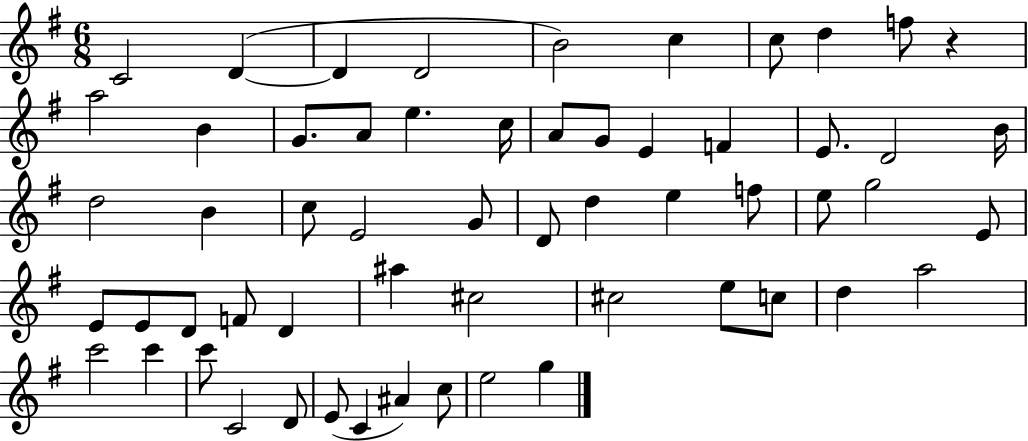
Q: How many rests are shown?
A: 1